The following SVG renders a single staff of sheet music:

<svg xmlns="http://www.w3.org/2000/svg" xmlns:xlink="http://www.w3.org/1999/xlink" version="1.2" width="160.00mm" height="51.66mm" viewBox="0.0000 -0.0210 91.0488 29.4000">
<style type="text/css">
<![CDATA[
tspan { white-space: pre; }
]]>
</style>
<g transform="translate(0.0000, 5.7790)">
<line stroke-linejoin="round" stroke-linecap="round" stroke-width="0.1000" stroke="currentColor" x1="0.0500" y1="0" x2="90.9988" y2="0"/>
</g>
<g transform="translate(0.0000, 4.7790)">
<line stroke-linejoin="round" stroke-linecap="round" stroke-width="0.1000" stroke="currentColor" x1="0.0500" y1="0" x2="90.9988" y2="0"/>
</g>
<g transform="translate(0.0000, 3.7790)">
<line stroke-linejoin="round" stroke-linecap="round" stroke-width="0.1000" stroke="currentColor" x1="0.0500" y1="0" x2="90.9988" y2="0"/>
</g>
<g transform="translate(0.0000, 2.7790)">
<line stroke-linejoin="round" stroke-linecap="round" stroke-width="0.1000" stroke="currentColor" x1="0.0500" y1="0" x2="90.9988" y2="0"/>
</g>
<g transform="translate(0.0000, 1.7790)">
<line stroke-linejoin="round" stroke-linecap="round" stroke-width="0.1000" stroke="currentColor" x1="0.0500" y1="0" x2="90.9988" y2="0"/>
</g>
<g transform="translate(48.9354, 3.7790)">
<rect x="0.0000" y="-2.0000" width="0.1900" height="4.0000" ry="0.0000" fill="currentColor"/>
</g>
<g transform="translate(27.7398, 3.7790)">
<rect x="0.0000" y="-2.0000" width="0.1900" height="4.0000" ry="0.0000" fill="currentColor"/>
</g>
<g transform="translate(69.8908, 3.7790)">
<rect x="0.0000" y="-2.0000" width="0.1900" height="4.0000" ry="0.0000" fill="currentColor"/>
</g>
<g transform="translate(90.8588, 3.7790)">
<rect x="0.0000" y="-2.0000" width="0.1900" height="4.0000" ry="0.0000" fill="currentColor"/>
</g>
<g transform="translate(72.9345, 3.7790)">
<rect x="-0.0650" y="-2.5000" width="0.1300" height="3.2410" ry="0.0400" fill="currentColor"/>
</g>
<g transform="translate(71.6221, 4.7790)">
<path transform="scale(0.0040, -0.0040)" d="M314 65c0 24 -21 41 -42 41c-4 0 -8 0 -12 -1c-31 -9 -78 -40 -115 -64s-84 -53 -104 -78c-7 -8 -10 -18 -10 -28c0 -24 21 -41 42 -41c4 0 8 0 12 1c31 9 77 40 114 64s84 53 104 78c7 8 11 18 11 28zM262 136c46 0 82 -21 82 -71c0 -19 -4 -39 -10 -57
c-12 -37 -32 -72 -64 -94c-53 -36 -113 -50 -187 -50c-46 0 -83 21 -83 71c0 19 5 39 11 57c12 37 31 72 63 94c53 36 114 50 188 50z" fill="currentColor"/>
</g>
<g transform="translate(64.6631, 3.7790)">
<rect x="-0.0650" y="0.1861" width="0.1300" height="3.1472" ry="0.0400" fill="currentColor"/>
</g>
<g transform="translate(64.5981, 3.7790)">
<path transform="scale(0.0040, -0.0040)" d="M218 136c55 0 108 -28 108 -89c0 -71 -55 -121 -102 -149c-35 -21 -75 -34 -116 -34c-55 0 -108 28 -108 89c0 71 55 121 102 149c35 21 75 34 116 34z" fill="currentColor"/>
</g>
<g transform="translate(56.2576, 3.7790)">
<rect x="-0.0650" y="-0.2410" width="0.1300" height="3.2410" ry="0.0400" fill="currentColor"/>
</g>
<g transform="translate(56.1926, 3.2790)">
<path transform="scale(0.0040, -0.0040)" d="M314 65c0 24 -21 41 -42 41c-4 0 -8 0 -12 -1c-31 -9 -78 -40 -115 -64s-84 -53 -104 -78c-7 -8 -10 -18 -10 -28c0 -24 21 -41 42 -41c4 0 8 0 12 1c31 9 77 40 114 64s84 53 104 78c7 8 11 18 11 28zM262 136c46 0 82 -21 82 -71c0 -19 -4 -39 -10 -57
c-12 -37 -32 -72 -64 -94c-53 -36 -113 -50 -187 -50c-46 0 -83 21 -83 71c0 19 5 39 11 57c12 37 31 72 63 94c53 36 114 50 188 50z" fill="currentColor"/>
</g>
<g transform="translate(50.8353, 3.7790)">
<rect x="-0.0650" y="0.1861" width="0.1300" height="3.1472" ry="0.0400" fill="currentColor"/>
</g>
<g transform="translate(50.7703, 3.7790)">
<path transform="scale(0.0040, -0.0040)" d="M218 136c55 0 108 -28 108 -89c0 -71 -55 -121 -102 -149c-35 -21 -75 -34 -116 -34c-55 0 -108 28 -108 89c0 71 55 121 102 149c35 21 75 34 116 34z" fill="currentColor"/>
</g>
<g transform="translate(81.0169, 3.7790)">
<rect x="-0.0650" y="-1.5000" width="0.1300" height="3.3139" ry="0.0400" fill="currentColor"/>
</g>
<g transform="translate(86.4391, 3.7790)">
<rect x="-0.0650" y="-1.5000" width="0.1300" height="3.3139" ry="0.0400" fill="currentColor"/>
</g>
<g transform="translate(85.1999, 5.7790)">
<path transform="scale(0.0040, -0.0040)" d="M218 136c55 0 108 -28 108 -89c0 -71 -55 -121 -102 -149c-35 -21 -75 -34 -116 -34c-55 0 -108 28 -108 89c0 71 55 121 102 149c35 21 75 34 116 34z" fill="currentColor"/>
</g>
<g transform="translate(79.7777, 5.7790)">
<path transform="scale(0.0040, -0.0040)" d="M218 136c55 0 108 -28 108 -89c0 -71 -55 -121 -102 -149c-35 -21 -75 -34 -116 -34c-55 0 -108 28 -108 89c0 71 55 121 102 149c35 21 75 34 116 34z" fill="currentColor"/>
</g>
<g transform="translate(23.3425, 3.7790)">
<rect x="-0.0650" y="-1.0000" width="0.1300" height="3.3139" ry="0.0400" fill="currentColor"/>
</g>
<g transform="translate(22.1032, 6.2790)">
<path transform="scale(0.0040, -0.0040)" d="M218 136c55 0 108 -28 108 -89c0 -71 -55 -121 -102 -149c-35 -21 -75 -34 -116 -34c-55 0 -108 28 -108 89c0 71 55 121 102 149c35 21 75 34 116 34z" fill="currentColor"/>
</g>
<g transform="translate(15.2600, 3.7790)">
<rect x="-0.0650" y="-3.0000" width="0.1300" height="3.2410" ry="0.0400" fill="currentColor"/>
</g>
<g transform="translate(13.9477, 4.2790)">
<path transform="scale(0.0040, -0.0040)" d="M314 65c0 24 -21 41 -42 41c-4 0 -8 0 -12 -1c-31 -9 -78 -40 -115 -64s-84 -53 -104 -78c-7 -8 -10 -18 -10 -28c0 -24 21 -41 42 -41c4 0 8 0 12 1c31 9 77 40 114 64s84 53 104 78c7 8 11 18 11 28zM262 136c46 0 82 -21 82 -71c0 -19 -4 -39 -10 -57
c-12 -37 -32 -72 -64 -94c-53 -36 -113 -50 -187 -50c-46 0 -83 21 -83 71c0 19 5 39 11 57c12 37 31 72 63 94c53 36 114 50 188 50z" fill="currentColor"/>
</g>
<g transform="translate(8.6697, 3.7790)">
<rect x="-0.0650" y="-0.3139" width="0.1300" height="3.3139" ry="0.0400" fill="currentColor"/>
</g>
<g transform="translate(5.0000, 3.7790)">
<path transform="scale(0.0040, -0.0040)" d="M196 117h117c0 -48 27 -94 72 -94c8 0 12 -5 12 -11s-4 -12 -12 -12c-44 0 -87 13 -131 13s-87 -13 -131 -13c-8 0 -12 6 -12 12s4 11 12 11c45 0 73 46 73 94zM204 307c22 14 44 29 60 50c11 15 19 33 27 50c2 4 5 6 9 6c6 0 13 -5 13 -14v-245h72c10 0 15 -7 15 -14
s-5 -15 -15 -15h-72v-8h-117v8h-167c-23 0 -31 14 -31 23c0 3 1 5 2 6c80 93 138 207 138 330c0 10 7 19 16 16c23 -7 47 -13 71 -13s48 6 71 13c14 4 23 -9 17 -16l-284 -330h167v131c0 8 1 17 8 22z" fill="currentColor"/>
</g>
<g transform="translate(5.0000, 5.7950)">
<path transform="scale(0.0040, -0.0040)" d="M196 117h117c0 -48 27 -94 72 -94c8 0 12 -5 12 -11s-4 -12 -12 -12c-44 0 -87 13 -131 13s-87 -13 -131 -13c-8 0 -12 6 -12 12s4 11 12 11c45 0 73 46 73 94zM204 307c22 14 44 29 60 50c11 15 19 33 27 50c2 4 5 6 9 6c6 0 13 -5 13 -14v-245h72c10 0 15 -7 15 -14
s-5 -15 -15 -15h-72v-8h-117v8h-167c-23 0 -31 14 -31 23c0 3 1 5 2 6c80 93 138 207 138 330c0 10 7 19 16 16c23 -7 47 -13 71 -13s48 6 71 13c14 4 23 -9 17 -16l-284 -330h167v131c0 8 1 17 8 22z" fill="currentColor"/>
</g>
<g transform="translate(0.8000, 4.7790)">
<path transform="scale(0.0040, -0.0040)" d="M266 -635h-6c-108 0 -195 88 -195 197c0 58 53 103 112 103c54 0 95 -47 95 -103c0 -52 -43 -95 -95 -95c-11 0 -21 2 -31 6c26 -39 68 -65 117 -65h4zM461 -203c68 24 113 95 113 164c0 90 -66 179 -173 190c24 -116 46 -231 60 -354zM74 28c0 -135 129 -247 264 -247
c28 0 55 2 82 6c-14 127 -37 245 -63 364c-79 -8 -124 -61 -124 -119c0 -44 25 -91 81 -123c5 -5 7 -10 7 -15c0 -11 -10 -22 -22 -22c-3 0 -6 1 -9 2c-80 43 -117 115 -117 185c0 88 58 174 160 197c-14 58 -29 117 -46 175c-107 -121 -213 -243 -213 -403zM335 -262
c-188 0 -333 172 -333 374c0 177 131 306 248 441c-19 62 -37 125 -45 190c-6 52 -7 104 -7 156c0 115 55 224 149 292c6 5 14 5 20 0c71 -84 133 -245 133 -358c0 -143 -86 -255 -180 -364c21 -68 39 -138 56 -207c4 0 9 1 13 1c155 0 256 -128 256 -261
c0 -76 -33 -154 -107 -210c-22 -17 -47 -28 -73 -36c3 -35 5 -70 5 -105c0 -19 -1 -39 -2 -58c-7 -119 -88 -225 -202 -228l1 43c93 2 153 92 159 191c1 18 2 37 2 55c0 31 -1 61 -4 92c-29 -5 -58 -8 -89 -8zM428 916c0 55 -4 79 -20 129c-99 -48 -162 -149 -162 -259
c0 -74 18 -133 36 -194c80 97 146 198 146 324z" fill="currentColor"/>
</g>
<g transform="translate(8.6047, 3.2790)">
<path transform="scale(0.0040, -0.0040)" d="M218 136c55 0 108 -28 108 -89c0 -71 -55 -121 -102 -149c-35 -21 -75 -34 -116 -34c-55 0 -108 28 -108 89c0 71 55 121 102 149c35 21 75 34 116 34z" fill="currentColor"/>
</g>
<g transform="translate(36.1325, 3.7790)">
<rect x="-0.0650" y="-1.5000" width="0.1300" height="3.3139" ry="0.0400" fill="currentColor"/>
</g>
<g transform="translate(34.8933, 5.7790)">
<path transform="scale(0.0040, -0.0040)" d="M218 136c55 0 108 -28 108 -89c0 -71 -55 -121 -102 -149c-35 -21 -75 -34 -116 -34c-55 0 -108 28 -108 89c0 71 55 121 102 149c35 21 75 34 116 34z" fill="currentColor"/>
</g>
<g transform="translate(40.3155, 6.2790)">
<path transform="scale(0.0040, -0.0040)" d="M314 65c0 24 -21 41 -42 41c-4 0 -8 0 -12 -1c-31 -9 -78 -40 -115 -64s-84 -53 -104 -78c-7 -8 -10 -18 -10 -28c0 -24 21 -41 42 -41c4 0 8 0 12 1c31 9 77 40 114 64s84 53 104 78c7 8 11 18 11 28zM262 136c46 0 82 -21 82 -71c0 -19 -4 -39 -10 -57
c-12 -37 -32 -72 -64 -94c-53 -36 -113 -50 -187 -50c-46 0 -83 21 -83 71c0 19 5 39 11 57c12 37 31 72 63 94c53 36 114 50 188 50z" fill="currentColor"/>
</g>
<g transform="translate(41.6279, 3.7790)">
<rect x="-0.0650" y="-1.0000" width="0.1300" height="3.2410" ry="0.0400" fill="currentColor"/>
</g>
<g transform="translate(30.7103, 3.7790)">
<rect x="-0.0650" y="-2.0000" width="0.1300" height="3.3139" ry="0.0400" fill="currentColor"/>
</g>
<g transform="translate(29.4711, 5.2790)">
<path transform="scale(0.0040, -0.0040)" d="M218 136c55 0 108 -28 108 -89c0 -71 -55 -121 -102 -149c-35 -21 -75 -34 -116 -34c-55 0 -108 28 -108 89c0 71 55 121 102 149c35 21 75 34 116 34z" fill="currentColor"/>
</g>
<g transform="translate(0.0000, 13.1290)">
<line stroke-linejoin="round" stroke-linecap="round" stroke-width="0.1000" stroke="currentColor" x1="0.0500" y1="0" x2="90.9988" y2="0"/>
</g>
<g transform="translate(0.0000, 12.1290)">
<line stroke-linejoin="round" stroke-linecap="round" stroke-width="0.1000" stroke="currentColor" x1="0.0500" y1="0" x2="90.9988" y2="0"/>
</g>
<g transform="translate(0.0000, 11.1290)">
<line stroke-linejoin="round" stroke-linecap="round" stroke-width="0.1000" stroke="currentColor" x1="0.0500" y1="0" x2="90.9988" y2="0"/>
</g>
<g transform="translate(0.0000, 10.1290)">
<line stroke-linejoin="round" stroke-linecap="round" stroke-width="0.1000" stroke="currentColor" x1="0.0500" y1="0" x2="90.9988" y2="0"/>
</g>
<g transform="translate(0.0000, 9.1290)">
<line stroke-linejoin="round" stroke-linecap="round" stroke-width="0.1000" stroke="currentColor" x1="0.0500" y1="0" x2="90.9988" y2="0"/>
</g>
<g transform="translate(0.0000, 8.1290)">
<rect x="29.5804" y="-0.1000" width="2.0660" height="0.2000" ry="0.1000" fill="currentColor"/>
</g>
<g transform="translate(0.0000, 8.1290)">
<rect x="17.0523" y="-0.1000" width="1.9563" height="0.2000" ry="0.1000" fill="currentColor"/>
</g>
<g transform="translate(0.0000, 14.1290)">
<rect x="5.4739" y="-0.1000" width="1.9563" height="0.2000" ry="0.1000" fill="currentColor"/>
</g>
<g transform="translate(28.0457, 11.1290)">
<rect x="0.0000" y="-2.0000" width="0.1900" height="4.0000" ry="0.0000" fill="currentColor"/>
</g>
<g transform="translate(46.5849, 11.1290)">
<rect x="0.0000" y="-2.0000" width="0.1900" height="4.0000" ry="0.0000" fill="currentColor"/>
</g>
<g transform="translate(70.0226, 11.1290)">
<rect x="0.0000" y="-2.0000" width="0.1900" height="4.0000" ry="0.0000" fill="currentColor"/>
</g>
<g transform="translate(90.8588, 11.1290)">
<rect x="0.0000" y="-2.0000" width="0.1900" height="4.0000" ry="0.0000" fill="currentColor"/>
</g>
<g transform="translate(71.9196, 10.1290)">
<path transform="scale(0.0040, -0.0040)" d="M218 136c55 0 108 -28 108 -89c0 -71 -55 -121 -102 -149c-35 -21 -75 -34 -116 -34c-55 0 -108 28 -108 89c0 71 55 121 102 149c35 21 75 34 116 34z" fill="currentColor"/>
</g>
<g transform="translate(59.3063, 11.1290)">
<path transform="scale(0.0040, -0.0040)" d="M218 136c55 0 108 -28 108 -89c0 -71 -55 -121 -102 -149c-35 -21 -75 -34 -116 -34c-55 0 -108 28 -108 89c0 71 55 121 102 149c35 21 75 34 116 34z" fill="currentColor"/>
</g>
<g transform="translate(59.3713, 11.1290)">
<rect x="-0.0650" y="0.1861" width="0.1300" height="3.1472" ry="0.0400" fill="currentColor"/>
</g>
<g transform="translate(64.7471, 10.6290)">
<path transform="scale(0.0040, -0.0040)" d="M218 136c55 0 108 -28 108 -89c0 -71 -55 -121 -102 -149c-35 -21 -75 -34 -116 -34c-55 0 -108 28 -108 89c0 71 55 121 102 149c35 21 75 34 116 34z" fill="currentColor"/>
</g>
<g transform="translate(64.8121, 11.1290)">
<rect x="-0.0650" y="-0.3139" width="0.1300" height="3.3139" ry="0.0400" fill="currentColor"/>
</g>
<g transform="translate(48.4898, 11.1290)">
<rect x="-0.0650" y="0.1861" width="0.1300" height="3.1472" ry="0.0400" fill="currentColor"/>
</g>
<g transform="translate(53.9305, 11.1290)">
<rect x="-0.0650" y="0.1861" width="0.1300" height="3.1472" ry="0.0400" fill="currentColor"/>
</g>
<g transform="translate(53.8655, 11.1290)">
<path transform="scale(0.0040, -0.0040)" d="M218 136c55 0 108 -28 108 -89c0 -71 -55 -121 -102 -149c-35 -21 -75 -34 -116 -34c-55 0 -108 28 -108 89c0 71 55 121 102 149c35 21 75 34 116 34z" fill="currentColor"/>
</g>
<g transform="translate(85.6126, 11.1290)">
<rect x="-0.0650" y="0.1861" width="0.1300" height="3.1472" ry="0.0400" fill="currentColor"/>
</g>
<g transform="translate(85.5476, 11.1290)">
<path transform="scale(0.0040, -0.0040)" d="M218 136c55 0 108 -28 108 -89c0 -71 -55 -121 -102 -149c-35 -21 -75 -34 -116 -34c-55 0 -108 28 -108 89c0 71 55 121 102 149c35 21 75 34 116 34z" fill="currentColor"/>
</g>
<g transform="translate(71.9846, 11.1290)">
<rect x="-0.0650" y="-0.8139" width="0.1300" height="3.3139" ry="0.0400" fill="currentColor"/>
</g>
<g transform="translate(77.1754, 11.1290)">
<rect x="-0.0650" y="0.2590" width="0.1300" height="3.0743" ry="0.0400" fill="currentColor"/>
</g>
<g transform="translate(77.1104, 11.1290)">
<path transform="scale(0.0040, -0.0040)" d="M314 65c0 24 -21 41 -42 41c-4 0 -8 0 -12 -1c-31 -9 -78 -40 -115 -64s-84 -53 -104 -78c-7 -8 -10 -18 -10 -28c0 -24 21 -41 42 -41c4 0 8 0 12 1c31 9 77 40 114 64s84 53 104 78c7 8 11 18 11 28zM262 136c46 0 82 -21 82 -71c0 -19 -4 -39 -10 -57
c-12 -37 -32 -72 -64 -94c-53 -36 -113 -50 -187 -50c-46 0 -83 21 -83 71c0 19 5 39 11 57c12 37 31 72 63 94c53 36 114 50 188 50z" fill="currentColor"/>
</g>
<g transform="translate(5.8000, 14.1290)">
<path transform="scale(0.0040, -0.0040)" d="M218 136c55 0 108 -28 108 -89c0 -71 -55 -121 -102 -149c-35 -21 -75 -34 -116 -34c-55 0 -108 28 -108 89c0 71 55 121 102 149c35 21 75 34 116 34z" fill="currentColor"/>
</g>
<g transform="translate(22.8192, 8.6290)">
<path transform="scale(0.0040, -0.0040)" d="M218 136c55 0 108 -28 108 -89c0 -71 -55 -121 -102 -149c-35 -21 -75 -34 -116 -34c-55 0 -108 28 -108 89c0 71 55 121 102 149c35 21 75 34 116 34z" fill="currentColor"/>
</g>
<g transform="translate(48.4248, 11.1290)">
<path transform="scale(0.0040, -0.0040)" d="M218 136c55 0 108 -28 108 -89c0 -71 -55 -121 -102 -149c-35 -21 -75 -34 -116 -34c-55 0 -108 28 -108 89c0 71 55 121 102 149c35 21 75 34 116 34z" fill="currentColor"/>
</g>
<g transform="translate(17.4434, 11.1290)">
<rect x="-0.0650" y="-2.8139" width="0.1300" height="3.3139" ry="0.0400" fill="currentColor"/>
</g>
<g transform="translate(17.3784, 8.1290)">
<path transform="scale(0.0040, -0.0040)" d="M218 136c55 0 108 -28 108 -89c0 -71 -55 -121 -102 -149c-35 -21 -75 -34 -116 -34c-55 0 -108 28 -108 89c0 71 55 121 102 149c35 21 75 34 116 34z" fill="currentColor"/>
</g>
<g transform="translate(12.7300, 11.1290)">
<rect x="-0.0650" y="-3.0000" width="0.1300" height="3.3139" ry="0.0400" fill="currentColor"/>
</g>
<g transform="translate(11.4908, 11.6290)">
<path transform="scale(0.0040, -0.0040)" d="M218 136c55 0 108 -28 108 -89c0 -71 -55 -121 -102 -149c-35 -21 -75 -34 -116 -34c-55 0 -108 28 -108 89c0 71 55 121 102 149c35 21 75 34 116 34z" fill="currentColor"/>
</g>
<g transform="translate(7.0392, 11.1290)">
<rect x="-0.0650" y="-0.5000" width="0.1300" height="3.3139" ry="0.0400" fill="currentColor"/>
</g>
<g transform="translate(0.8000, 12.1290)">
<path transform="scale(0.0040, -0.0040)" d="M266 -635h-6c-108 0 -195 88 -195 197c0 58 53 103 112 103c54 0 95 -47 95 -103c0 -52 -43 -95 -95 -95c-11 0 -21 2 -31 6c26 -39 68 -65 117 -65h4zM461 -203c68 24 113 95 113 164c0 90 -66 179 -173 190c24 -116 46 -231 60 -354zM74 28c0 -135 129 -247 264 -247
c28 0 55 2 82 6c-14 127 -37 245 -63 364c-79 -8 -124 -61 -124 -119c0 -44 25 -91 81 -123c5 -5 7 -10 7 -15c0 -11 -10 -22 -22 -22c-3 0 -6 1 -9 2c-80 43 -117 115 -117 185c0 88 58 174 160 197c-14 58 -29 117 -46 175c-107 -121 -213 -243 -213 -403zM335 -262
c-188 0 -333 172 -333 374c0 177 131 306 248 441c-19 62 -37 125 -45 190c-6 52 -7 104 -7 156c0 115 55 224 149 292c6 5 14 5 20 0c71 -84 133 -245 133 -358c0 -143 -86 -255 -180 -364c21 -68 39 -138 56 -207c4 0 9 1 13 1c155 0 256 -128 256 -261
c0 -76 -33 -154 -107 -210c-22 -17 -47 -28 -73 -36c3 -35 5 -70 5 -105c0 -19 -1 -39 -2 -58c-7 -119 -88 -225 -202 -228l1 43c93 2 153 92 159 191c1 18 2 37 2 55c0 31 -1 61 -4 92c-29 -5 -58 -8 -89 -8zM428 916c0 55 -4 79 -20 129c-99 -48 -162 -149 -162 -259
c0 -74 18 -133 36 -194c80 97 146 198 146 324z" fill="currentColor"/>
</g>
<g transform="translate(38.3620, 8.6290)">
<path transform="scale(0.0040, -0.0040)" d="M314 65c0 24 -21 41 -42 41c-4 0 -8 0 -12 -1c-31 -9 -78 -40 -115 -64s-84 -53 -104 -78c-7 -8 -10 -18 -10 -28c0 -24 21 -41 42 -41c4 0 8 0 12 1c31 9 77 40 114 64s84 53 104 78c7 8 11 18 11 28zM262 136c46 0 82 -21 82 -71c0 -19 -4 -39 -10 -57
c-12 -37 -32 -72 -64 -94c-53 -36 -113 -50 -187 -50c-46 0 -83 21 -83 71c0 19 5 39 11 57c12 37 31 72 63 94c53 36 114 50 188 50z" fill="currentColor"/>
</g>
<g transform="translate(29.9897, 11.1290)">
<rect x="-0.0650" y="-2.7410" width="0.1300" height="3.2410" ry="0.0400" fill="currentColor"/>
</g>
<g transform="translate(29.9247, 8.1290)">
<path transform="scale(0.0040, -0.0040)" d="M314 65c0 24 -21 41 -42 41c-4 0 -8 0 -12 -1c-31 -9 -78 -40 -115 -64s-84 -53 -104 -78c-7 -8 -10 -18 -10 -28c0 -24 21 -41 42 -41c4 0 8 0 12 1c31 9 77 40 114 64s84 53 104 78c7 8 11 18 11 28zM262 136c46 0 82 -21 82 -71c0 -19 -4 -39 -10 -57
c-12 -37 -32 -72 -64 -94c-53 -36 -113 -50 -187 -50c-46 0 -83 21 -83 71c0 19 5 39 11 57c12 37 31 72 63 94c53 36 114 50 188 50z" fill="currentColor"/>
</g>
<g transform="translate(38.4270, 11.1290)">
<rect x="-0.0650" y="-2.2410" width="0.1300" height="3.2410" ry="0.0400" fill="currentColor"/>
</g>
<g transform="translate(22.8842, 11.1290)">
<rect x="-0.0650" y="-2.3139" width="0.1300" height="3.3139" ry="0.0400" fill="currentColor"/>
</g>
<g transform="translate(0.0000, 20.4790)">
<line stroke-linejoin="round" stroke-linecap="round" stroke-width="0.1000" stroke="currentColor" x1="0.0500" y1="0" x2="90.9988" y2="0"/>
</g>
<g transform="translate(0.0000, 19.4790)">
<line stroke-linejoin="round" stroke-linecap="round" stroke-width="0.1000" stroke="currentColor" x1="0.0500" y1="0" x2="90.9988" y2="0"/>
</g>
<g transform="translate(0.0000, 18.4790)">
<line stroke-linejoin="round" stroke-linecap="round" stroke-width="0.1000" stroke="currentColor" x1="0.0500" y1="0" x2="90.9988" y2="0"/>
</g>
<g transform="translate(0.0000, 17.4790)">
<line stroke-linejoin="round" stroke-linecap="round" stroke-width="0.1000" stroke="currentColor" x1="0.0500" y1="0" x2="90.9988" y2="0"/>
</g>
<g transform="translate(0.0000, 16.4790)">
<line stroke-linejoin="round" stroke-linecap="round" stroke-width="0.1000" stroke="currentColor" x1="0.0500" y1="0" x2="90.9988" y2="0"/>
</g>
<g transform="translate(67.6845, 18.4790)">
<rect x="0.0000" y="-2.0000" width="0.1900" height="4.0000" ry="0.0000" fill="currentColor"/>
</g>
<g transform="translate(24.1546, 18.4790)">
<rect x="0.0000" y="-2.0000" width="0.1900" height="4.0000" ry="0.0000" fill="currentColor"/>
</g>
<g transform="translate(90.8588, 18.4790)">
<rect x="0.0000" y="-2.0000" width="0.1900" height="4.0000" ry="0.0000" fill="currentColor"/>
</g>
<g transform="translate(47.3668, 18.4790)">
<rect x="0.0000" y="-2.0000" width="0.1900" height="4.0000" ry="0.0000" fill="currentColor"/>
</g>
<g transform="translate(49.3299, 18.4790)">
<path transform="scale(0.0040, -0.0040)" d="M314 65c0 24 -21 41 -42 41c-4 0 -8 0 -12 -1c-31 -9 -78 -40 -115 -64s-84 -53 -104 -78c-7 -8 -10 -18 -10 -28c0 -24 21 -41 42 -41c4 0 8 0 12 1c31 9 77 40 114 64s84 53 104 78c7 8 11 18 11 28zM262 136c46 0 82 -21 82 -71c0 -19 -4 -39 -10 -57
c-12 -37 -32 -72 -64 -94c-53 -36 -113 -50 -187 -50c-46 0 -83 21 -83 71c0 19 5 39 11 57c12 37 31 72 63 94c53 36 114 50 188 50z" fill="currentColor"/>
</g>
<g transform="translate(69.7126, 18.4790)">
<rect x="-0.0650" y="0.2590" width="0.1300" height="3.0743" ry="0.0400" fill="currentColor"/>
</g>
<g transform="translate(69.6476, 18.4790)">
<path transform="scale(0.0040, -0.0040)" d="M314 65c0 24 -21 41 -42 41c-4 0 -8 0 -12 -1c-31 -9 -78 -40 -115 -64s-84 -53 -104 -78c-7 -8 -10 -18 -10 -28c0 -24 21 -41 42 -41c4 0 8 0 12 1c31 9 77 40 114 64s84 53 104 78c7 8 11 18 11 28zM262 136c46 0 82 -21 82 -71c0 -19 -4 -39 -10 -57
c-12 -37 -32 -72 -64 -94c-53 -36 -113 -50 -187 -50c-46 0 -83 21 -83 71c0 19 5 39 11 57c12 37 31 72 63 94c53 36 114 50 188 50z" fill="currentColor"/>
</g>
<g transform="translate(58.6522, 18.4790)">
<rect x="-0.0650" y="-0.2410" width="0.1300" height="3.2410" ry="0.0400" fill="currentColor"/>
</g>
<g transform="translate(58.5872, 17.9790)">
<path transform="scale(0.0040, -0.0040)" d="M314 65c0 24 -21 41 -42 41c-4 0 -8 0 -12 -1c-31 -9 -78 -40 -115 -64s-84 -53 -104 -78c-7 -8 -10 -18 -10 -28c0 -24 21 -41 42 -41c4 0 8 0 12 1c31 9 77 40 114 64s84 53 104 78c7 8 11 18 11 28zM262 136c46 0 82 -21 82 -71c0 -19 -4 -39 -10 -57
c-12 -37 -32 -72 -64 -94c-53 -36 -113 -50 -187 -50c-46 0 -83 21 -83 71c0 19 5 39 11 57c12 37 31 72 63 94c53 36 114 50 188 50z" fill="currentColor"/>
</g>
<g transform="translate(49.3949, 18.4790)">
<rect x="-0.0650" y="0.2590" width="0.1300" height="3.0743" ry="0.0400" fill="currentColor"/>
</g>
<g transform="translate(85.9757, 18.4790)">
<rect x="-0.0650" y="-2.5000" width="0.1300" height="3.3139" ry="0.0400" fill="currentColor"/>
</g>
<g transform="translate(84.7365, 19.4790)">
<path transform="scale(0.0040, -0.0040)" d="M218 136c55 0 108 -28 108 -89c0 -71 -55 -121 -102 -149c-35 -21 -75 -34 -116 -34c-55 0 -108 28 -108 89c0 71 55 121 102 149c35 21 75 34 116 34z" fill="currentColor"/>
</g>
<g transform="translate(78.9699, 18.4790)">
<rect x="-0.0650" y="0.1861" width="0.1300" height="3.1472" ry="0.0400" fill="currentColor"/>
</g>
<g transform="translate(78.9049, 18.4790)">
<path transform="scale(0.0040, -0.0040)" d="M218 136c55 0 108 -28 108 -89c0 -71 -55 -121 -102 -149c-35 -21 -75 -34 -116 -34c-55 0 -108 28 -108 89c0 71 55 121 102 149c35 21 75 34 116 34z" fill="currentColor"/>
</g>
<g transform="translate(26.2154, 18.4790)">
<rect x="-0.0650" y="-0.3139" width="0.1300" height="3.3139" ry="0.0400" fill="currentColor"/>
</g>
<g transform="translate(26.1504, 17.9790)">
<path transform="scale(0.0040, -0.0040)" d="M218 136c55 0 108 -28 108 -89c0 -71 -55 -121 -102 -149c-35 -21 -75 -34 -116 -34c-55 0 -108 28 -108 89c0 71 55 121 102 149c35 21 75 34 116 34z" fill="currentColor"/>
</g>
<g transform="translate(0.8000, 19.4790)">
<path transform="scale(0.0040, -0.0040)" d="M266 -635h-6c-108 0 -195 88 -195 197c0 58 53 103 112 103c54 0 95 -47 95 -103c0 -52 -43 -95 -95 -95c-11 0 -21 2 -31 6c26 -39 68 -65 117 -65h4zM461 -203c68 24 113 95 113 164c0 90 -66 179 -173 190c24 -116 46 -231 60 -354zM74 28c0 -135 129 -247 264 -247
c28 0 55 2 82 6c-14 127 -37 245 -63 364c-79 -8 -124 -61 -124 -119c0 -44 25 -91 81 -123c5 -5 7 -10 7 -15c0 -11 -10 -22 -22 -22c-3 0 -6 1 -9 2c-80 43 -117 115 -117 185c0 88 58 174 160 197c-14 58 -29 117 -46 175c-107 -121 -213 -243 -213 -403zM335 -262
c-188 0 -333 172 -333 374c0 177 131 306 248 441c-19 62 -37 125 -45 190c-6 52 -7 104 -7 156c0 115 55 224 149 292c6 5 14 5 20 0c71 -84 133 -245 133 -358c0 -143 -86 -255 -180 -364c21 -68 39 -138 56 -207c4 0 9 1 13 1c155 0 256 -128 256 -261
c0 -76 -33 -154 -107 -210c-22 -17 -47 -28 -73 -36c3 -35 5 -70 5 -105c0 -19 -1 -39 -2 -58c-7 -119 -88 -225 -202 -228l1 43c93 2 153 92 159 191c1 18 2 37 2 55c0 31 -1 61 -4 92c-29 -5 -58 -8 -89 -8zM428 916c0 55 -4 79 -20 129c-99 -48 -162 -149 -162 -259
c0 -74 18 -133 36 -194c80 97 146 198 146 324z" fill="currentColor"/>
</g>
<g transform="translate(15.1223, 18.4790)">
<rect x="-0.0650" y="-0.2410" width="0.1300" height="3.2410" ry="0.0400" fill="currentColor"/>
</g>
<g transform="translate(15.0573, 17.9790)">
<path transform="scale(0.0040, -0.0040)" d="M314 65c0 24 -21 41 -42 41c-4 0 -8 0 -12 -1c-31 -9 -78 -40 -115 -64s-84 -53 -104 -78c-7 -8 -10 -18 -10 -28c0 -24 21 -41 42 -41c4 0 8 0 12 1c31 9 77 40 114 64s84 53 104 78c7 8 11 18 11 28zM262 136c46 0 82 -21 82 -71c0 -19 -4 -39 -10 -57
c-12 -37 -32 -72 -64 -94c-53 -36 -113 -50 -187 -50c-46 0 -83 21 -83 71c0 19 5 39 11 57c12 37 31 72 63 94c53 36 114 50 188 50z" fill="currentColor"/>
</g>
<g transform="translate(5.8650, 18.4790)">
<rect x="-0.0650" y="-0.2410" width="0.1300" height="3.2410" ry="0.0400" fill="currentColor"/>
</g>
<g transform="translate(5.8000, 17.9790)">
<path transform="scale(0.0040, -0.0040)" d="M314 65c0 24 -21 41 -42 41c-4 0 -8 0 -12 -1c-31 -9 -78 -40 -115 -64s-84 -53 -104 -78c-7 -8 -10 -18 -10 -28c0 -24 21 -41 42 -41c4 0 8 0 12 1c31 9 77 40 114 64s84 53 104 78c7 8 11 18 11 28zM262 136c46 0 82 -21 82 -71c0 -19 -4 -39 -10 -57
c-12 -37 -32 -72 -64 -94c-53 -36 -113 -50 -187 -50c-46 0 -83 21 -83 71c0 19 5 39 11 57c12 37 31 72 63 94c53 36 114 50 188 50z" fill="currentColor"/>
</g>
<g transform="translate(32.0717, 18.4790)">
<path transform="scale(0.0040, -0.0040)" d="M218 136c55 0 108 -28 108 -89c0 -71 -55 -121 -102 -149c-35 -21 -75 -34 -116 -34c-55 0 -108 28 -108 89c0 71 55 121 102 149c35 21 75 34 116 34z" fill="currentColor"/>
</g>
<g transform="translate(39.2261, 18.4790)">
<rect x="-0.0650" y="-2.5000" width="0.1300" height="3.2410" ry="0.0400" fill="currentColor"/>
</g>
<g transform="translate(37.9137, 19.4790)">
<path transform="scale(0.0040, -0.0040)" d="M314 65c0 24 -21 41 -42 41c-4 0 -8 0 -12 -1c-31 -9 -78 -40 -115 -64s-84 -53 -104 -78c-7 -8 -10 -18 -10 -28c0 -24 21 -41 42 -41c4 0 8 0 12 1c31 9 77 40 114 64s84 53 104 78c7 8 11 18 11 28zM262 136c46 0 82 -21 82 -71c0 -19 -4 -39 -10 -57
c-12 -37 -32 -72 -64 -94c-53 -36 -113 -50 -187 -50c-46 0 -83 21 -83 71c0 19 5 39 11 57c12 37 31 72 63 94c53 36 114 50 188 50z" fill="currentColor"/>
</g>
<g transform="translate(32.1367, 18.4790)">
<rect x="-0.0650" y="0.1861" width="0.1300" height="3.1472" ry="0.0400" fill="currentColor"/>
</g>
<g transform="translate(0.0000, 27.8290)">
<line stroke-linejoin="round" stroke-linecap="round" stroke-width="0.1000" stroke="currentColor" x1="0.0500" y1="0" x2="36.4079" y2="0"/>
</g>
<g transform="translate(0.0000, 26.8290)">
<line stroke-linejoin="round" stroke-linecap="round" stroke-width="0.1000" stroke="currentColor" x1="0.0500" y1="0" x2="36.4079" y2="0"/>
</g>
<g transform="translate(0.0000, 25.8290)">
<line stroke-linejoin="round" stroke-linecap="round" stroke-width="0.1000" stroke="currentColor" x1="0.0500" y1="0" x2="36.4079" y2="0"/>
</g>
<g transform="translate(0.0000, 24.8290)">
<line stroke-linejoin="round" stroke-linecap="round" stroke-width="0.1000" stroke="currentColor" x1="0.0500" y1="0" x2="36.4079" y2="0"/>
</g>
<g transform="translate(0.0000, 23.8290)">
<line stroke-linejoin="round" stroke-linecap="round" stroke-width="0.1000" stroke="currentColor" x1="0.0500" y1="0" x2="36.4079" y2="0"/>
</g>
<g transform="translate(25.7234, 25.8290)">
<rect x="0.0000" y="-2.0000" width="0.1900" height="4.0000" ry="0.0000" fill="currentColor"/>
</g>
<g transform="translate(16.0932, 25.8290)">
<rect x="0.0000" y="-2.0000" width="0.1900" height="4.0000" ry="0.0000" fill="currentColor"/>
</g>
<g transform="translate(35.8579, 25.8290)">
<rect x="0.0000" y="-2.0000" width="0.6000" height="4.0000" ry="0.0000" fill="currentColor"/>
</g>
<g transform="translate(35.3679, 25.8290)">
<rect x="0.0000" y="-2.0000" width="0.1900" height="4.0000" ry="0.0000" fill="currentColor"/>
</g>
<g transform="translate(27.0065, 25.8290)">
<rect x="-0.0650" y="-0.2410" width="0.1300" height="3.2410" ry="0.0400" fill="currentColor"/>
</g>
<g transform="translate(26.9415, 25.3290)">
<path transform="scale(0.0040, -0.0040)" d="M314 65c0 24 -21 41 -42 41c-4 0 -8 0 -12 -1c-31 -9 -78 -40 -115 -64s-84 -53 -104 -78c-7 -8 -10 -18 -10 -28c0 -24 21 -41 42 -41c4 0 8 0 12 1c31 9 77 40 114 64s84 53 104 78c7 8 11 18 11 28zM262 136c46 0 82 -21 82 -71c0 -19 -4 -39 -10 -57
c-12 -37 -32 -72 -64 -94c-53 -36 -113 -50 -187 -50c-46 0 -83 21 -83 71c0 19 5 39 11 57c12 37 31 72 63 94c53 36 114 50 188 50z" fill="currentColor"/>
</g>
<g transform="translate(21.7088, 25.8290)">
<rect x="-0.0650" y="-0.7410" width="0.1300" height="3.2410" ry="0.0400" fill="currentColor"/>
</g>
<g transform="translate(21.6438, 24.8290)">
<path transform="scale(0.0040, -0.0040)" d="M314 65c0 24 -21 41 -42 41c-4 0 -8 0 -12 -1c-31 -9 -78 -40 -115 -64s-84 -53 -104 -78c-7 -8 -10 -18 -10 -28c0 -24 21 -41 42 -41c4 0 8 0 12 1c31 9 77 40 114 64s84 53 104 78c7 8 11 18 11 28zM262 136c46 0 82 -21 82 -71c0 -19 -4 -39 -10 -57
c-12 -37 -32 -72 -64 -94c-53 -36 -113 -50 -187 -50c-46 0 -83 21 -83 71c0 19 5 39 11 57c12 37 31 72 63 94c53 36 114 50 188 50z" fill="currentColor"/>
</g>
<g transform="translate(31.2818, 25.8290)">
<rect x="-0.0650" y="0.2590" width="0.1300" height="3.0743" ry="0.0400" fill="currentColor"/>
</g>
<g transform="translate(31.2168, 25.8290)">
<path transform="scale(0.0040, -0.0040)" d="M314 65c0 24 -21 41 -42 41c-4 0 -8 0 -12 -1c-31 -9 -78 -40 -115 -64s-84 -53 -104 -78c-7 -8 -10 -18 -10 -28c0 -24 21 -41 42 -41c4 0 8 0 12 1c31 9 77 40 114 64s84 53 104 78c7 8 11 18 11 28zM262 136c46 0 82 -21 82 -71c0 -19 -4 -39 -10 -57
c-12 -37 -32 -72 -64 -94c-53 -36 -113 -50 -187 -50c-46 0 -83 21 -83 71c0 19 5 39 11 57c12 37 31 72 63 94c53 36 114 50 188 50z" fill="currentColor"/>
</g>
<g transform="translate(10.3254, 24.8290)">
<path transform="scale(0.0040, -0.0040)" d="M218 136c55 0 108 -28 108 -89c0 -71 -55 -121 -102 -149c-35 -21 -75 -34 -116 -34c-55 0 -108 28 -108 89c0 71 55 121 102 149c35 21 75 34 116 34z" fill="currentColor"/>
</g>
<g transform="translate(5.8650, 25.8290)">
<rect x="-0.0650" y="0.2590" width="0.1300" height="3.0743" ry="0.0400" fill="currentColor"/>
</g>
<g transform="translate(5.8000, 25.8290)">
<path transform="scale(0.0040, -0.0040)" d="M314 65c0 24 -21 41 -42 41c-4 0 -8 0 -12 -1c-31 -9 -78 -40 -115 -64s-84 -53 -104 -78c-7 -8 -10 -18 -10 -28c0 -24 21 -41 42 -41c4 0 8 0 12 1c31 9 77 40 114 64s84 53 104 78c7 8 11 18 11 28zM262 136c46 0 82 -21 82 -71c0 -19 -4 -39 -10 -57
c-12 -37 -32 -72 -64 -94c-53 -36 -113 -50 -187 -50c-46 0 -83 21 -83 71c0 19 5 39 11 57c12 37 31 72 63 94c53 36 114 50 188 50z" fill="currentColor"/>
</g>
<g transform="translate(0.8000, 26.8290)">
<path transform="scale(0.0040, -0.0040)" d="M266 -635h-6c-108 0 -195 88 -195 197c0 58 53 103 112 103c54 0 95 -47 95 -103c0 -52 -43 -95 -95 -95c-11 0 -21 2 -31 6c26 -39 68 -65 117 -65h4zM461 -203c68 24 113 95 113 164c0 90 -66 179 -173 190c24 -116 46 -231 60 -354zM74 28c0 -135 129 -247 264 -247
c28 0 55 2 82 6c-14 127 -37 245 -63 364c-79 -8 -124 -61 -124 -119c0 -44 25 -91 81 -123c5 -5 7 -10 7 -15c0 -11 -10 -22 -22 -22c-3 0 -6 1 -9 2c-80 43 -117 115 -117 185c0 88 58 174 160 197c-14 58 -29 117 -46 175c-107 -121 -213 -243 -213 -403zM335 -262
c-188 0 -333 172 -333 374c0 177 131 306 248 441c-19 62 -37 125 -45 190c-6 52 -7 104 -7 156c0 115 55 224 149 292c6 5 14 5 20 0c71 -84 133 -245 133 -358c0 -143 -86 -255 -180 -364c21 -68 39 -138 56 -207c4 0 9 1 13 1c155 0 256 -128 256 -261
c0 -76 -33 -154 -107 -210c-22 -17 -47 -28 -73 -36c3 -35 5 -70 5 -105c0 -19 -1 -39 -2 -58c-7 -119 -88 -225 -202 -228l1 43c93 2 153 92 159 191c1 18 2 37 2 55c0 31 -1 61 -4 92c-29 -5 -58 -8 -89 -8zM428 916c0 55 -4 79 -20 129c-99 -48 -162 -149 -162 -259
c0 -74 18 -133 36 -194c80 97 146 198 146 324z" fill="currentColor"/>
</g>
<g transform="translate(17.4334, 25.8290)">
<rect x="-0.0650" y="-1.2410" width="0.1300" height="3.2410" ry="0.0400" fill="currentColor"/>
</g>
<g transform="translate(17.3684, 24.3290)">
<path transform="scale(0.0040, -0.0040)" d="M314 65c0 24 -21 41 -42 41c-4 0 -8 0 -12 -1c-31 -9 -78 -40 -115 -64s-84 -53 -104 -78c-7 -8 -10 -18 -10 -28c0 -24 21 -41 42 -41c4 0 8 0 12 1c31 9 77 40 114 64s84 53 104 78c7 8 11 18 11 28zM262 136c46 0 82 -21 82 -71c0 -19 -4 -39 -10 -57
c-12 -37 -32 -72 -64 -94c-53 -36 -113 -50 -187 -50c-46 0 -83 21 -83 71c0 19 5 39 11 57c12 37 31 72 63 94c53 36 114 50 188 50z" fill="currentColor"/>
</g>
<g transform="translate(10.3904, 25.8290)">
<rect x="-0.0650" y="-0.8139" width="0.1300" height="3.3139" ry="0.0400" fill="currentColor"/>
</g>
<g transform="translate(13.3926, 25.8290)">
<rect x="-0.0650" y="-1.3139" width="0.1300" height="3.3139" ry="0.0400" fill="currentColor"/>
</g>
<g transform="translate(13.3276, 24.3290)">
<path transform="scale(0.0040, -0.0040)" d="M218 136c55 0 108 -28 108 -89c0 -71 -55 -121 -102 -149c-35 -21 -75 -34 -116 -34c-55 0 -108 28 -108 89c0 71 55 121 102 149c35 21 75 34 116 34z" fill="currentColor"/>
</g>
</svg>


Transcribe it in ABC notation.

X:1
T:
M:4/4
L:1/8
K:C
c2 A4 D2 | F2 E2 D4 | B2 c4 B2 | G4 E2 E2 |
C2 A2 a2 g2 | a4 g4 | B2 B2 B2 c2 | d2 B4 B2 |
c4 c4 | c2 B2 G4 | B4 c4 | B4 B2 G2 |
B4 d2 e2 | e4 d4 | c4 B4 |]